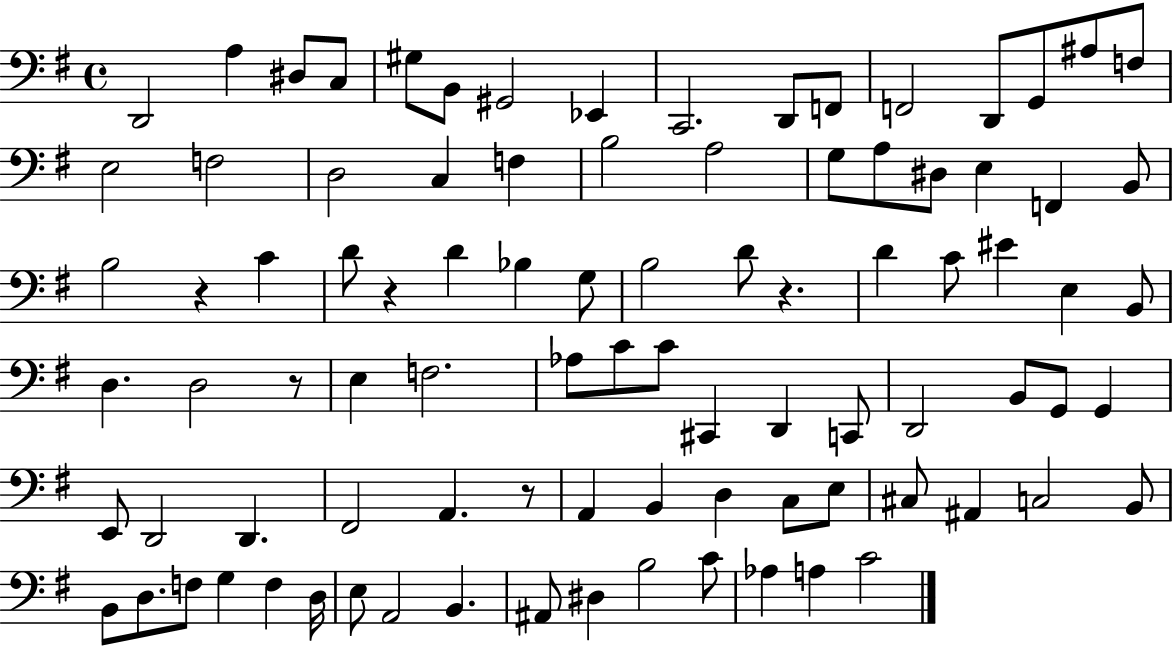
D2/h A3/q D#3/e C3/e G#3/e B2/e G#2/h Eb2/q C2/h. D2/e F2/e F2/h D2/e G2/e A#3/e F3/e E3/h F3/h D3/h C3/q F3/q B3/h A3/h G3/e A3/e D#3/e E3/q F2/q B2/e B3/h R/q C4/q D4/e R/q D4/q Bb3/q G3/e B3/h D4/e R/q. D4/q C4/e E#4/q E3/q B2/e D3/q. D3/h R/e E3/q F3/h. Ab3/e C4/e C4/e C#2/q D2/q C2/e D2/h B2/e G2/e G2/q E2/e D2/h D2/q. F#2/h A2/q. R/e A2/q B2/q D3/q C3/e E3/e C#3/e A#2/q C3/h B2/e B2/e D3/e. F3/e G3/q F3/q D3/s E3/e A2/h B2/q. A#2/e D#3/q B3/h C4/e Ab3/q A3/q C4/h